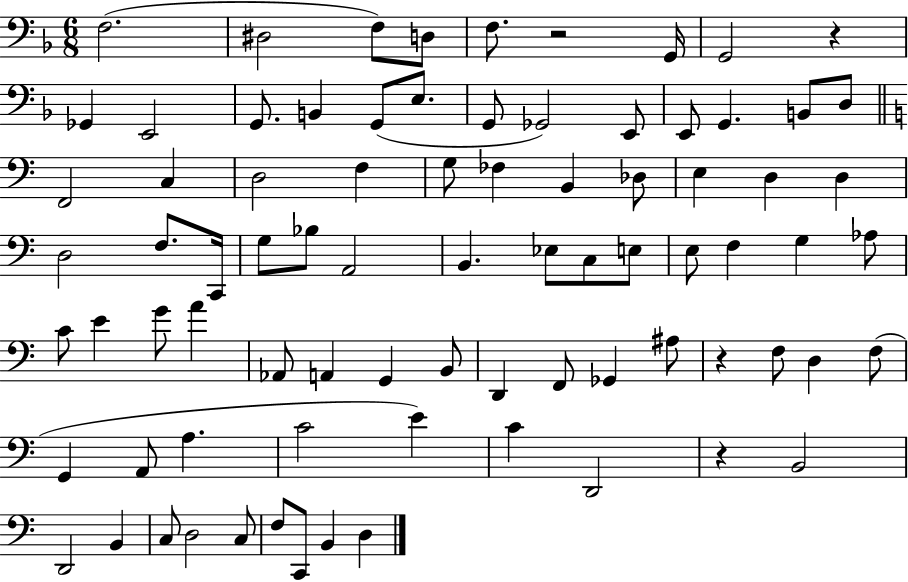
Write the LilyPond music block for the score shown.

{
  \clef bass
  \numericTimeSignature
  \time 6/8
  \key f \major
  f2.( | dis2 f8) d8 | f8. r2 g,16 | g,2 r4 | \break ges,4 e,2 | g,8. b,4 g,8( e8. | g,8 ges,2) e,8 | e,8 g,4. b,8 d8 | \break \bar "||" \break \key a \minor f,2 c4 | d2 f4 | g8 fes4 b,4 des8 | e4 d4 d4 | \break d2 f8. c,16 | g8 bes8 a,2 | b,4. ees8 c8 e8 | e8 f4 g4 aes8 | \break c'8 e'4 g'8 a'4 | aes,8 a,4 g,4 b,8 | d,4 f,8 ges,4 ais8 | r4 f8 d4 f8( | \break g,4 a,8 a4. | c'2 e'4) | c'4 d,2 | r4 b,2 | \break d,2 b,4 | c8 d2 c8 | f8 c,8 b,4 d4 | \bar "|."
}